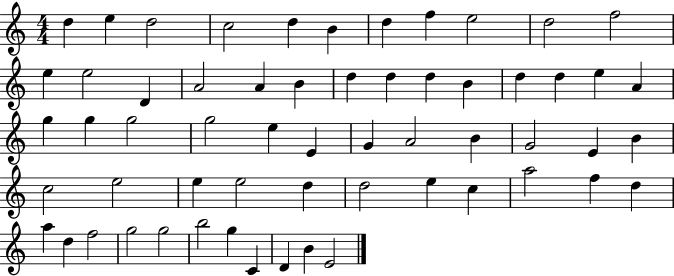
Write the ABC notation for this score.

X:1
T:
M:4/4
L:1/8
K:C
d2 e2 d4 | c4 d2 B2 | d2 f2 e4 | d4 f4 |
e2 e4 D2 | A4 A2 B2 | d2 d2 d2 B2 | d2 d2 e2 A2 |
g2 g2 g4 | g4 e2 E2 | G2 A4 B2 | G4 E2 B2 |
c4 e4 | e2 e4 d2 | d4 e2 c2 | a4 f2 d2 |
a2 d2 f4 | g4 g4 | b4 g2 C2 | D2 B2 E4 |]